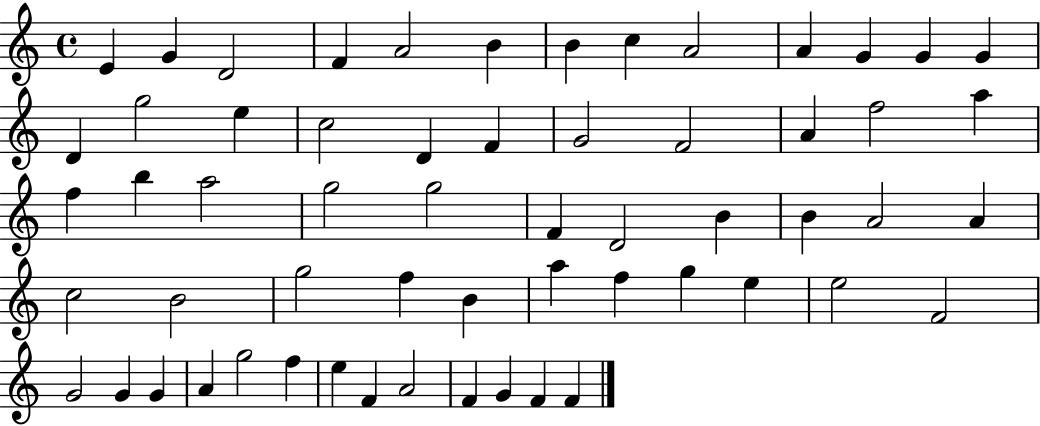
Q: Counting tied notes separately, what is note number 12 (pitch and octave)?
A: G4